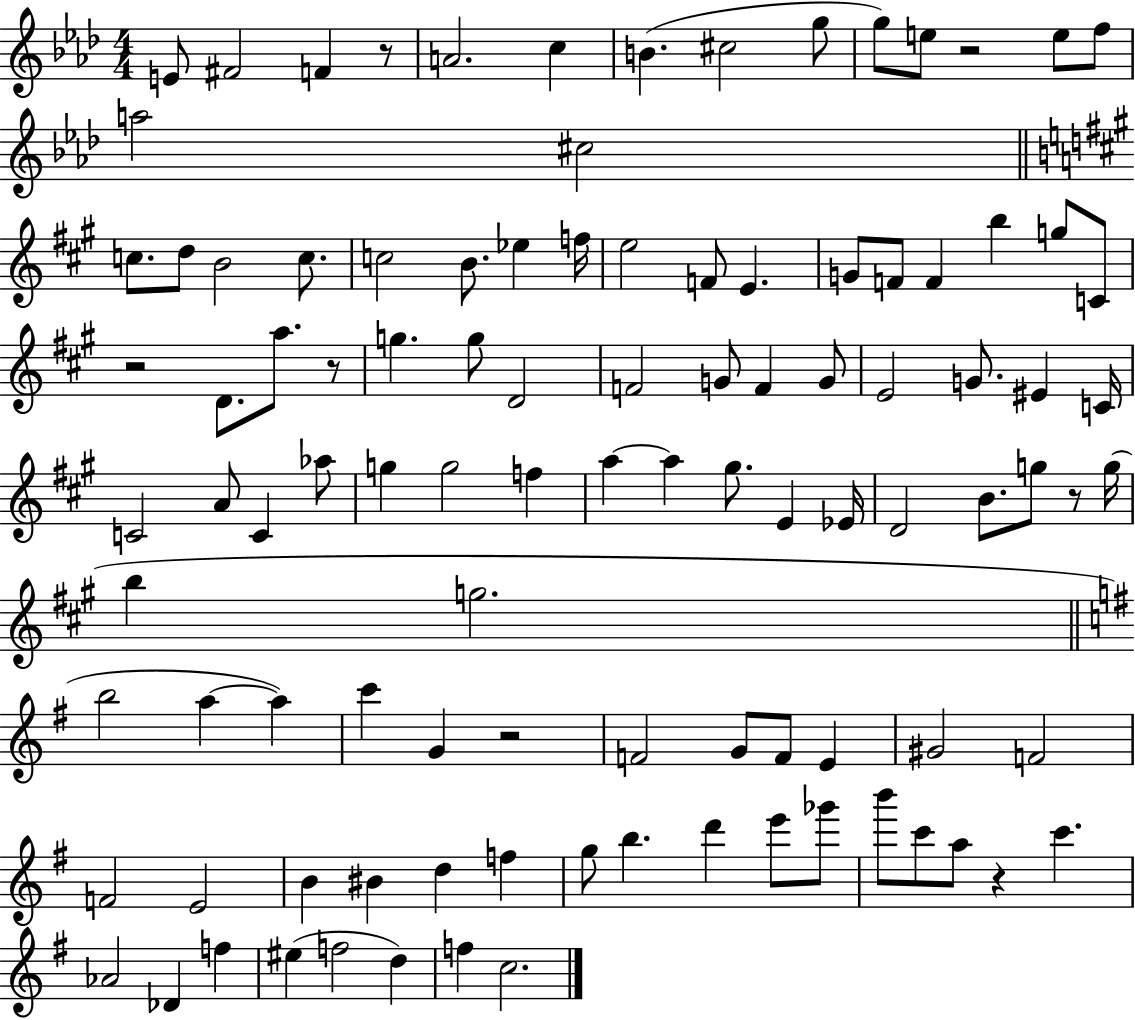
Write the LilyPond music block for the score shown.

{
  \clef treble
  \numericTimeSignature
  \time 4/4
  \key aes \major
  e'8 fis'2 f'4 r8 | a'2. c''4 | b'4.( cis''2 g''8 | g''8) e''8 r2 e''8 f''8 | \break a''2 cis''2 | \bar "||" \break \key a \major c''8. d''8 b'2 c''8. | c''2 b'8. ees''4 f''16 | e''2 f'8 e'4. | g'8 f'8 f'4 b''4 g''8 c'8 | \break r2 d'8. a''8. r8 | g''4. g''8 d'2 | f'2 g'8 f'4 g'8 | e'2 g'8. eis'4 c'16 | \break c'2 a'8 c'4 aes''8 | g''4 g''2 f''4 | a''4~ a''4 gis''8. e'4 ees'16 | d'2 b'8. g''8 r8 g''16( | \break b''4 g''2. | \bar "||" \break \key g \major b''2 a''4~ a''4) | c'''4 g'4 r2 | f'2 g'8 f'8 e'4 | gis'2 f'2 | \break f'2 e'2 | b'4 bis'4 d''4 f''4 | g''8 b''4. d'''4 e'''8 ges'''8 | b'''8 c'''8 a''8 r4 c'''4. | \break aes'2 des'4 f''4 | eis''4( f''2 d''4) | f''4 c''2. | \bar "|."
}